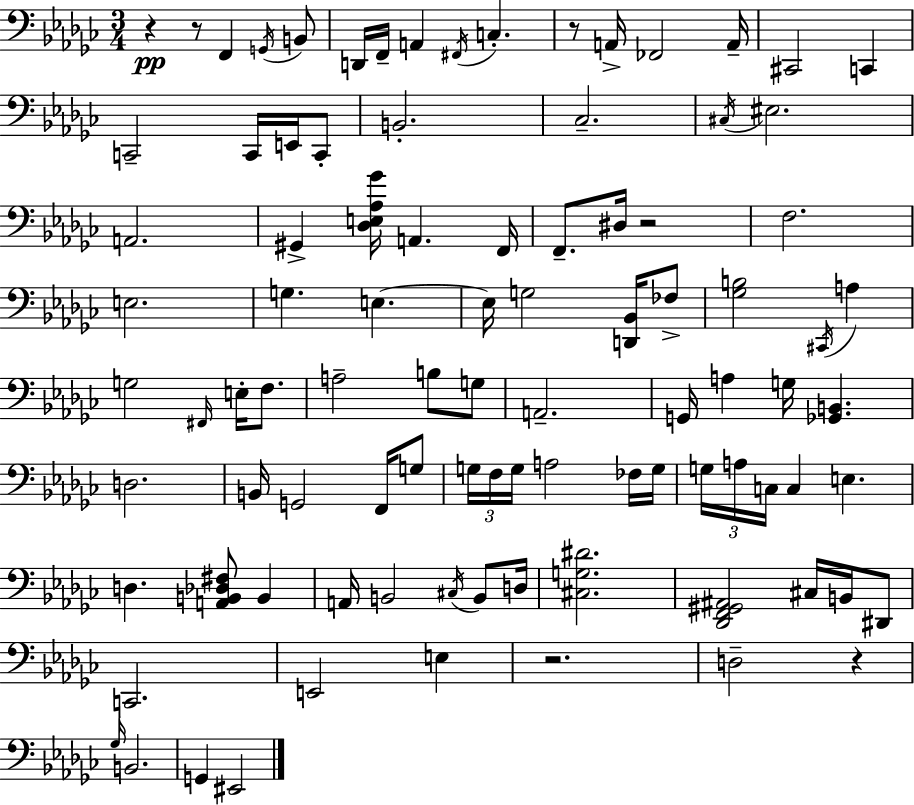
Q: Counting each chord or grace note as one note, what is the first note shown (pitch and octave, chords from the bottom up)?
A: F2